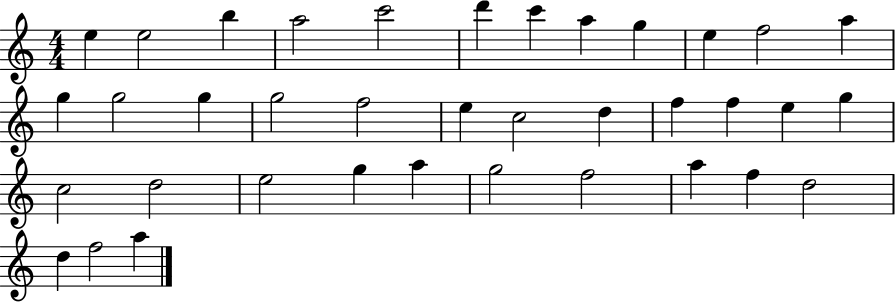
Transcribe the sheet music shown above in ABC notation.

X:1
T:
M:4/4
L:1/8
K:C
e2 e4 b2 | a4 c'4 | d'2 c'2 a2 g2 | e2 f4 a2 |
g2 g4 g2 | g4 f4 | e2 c4 d2 | f2 f2 e2 g2 |
c4 d4 | e4 g2 a2 | g4 f4 | a2 f2 d4 |
d2 f4 a2 |]